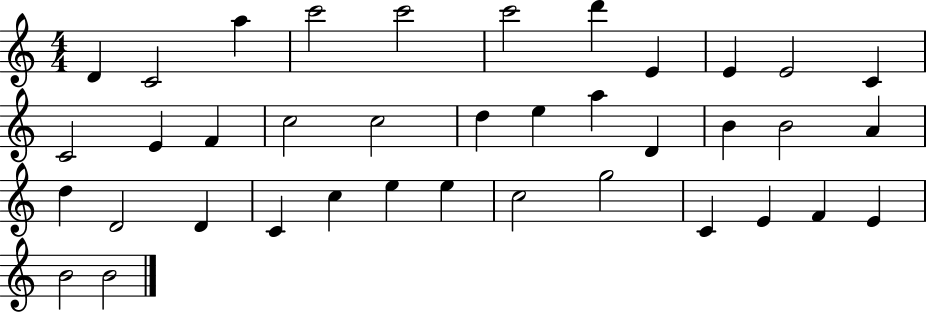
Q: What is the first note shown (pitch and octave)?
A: D4